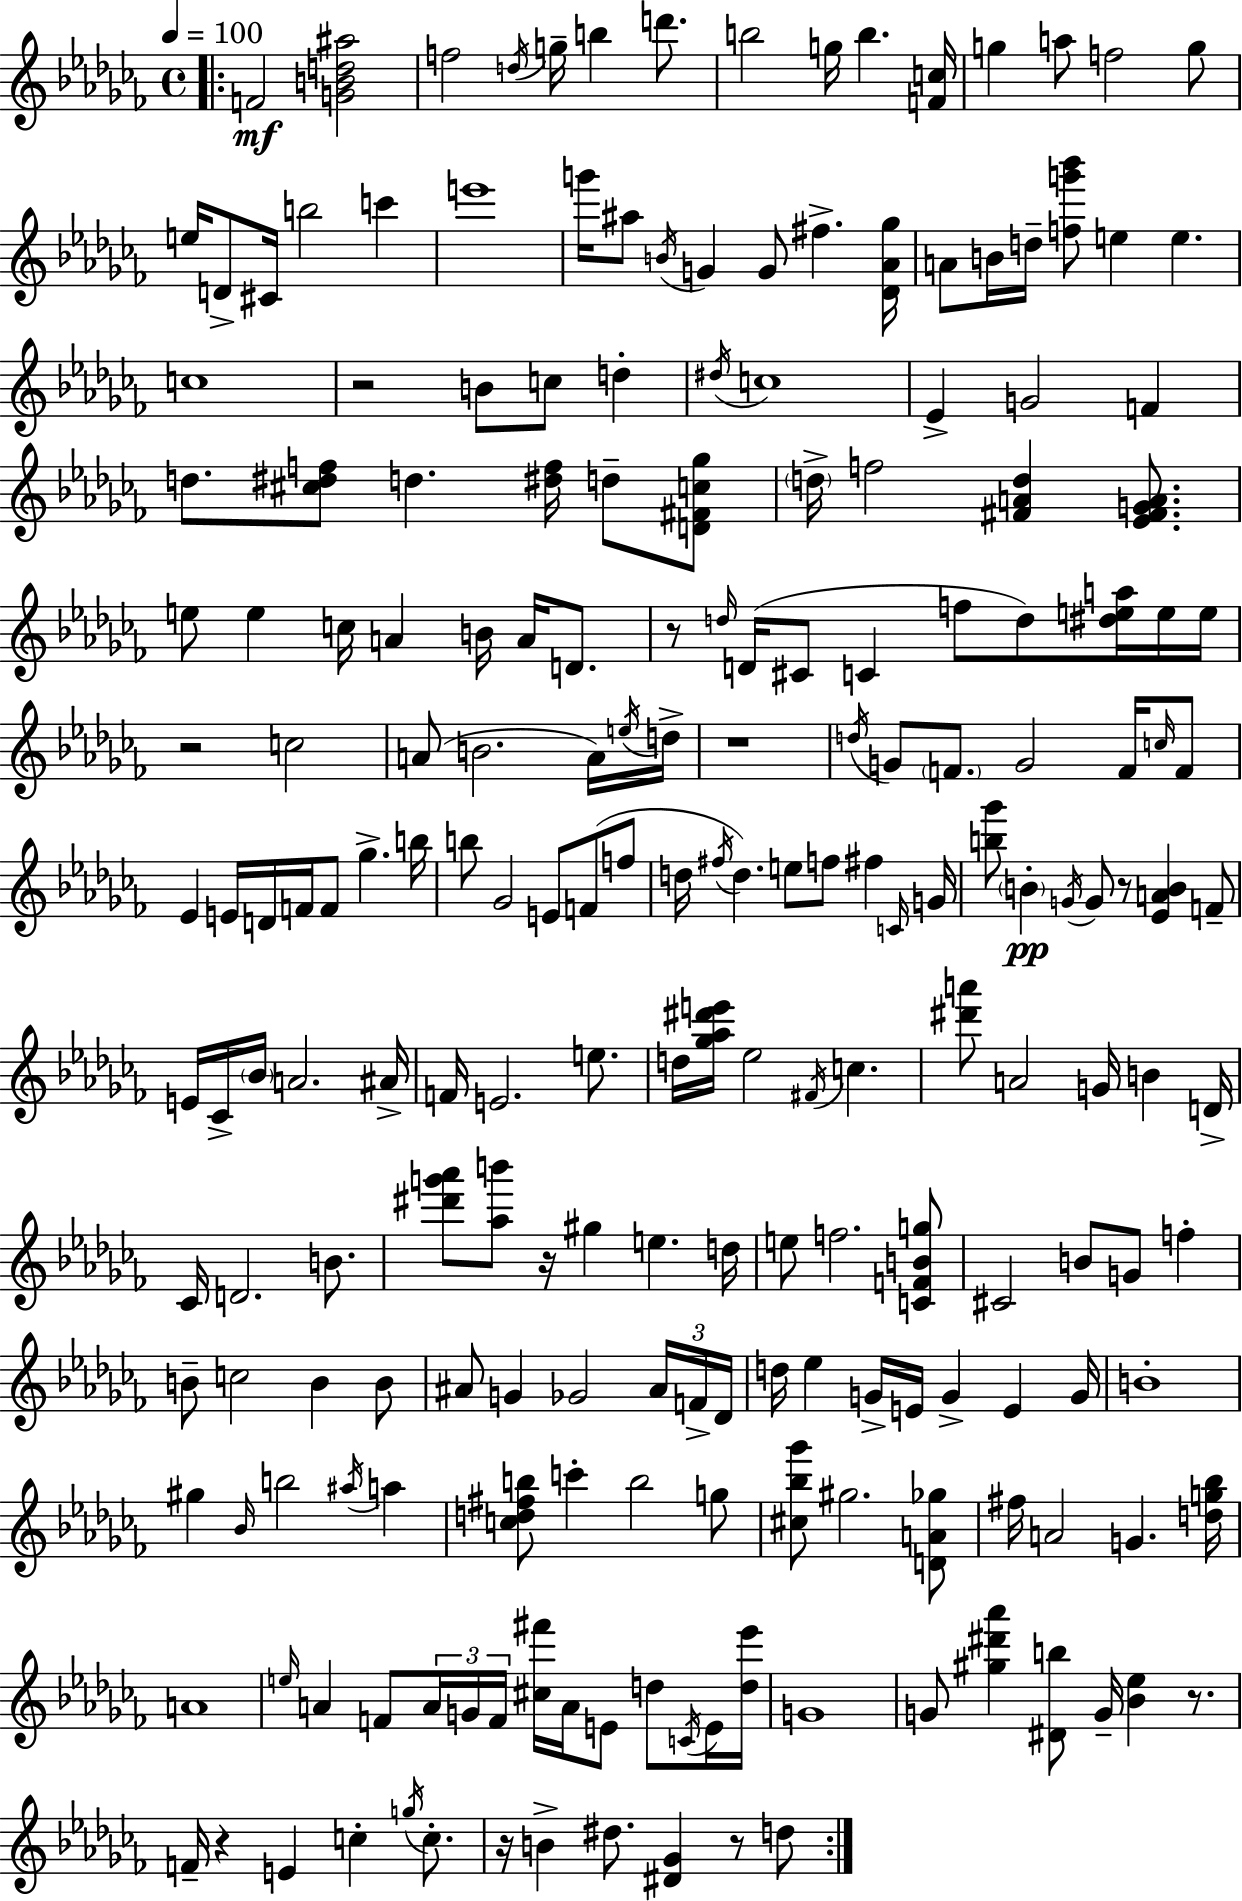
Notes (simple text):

F4/h [G4,B4,D5,A#5]/h F5/h {D5/s} G5/s B5/q D6/e. B5/h G5/s B5/q. [F4,C5]/s G5/q A5/e F5/h G5/e E5/s D4/e C#4/s B5/h C6/q E6/w G6/s A#5/e {B4/s} G4/q G4/e F#5/q. [Db4,Ab4,Gb5]/s A4/e B4/s D5/s [F5,G6,Bb6]/e E5/q E5/q. C5/w R/h B4/e C5/e D5/q {D#5/s} C5/w Eb4/q G4/h F4/q D5/e. [C#5,D#5,F5]/e D5/q. [D#5,F5]/s D5/e [D4,F#4,C5,Gb5]/e D5/s F5/h [F#4,A4,D5]/q [Eb4,F#4,G4,A4]/e. E5/e E5/q C5/s A4/q B4/s A4/s D4/e. R/e {D5/s} D4/s C#4/e C4/q F5/e D5/e [D#5,E5,A5]/s E5/s E5/s R/h C5/h A4/e B4/h. A4/s {E5/s} D5/s R/w {D5/s} G4/e F4/e. G4/h F4/s {C5/s} F4/e Eb4/q E4/s D4/s F4/s F4/e Gb5/q. B5/s B5/e Gb4/h E4/e F4/e F5/e D5/s {F#5/s} D5/q. E5/e F5/e F#5/q {C4/s} G4/s [B5,Gb6]/e B4/q {G4/s} G4/e R/e [Eb4,A4,B4]/q F4/e E4/s Cb4/s Bb4/s A4/h. A#4/s F4/s E4/h. E5/e. D5/s [Gb5,Ab5,D#6,E6]/s Eb5/h {F#4/s} C5/q. [D#6,A6]/e A4/h G4/s B4/q D4/s Cb4/s D4/h. B4/e. [D#6,G6,Ab6]/e [Ab5,B6]/e R/s G#5/q E5/q. D5/s E5/e F5/h. [C4,F4,B4,G5]/e C#4/h B4/e G4/e F5/q B4/e C5/h B4/q B4/e A#4/e G4/q Gb4/h 3(A#4/s F4/s Db4/s) D5/s Eb5/q G4/s E4/s G4/q E4/q G4/s B4/w G#5/q {Bb4/s} B5/h {A#5/s} A5/q [C5,D5,F#5,B5]/e C6/q B5/h G5/e [C#5,Bb5,Gb6]/e G#5/h. [D4,A4,Gb5]/e F#5/s A4/h G4/q. [D5,G5,Bb5]/s A4/w {E5/s} A4/q F4/e 3(A4/s G4/s F4/s) [C#5,F#6]/s A4/s E4/e D5/e {C4/s} E4/s [D5,Eb6]/s G4/w G4/e [G#5,D#6,Ab6]/q [D#4,B5]/e G4/s [Bb4,Eb5]/q R/e. F4/s R/q E4/q C5/q {G5/s} C5/e. R/s B4/q D#5/e. [D#4,Gb4]/q R/e D5/e